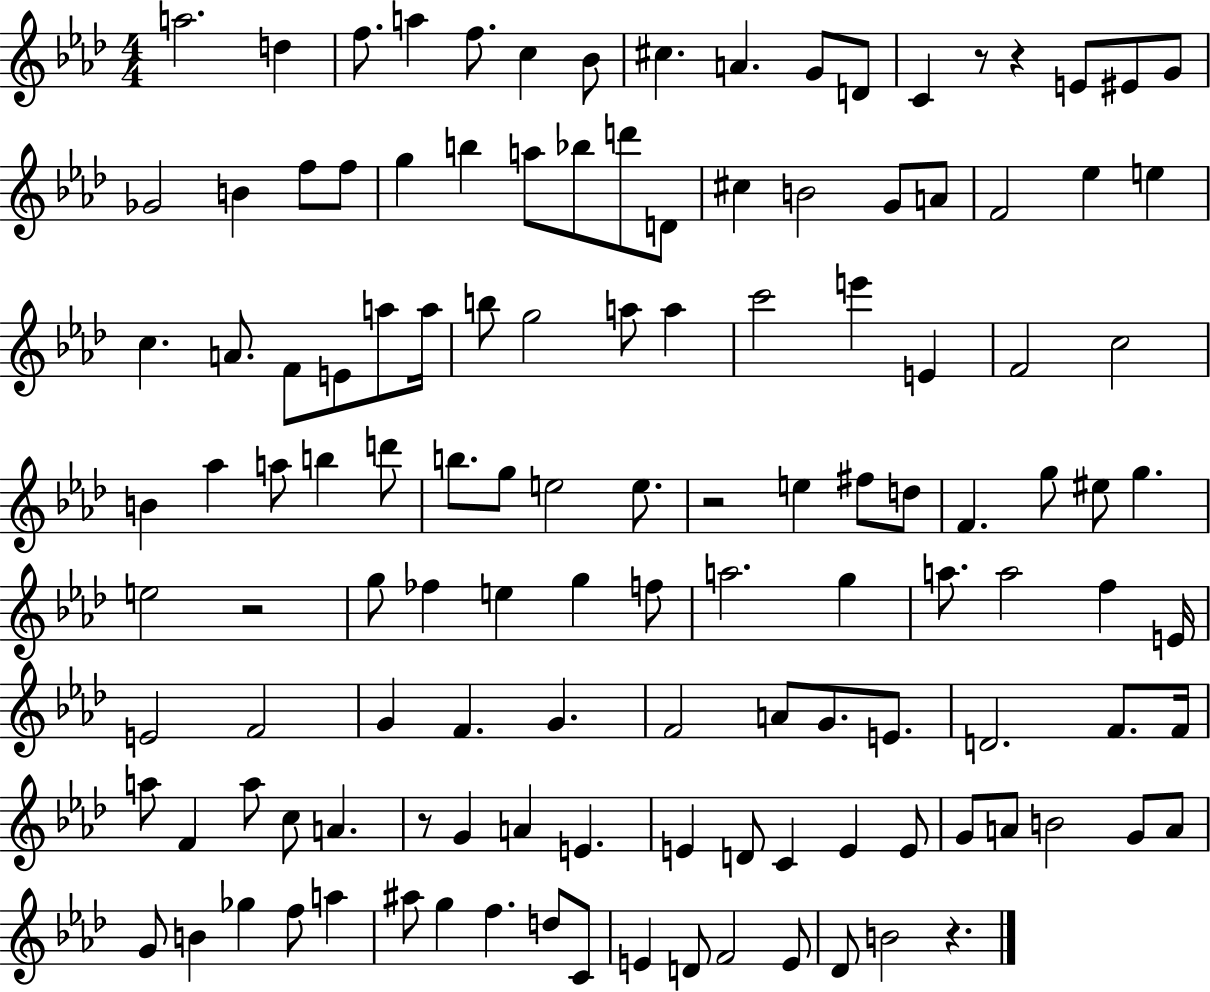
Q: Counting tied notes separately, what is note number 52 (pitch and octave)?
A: D6